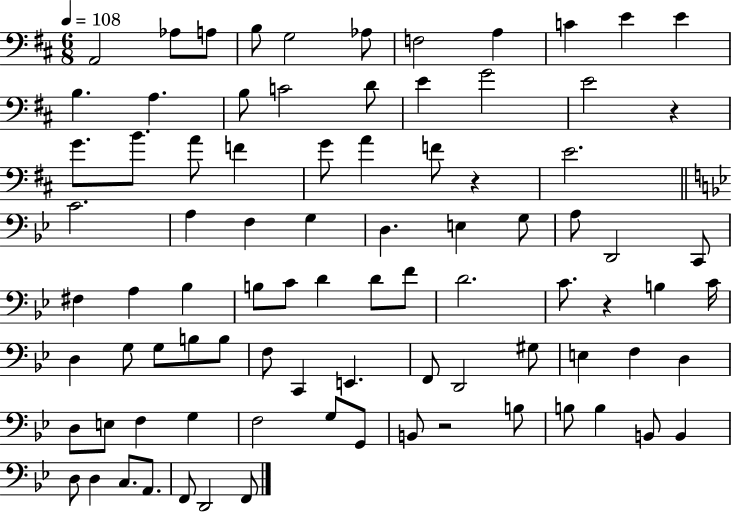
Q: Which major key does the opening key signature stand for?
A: D major